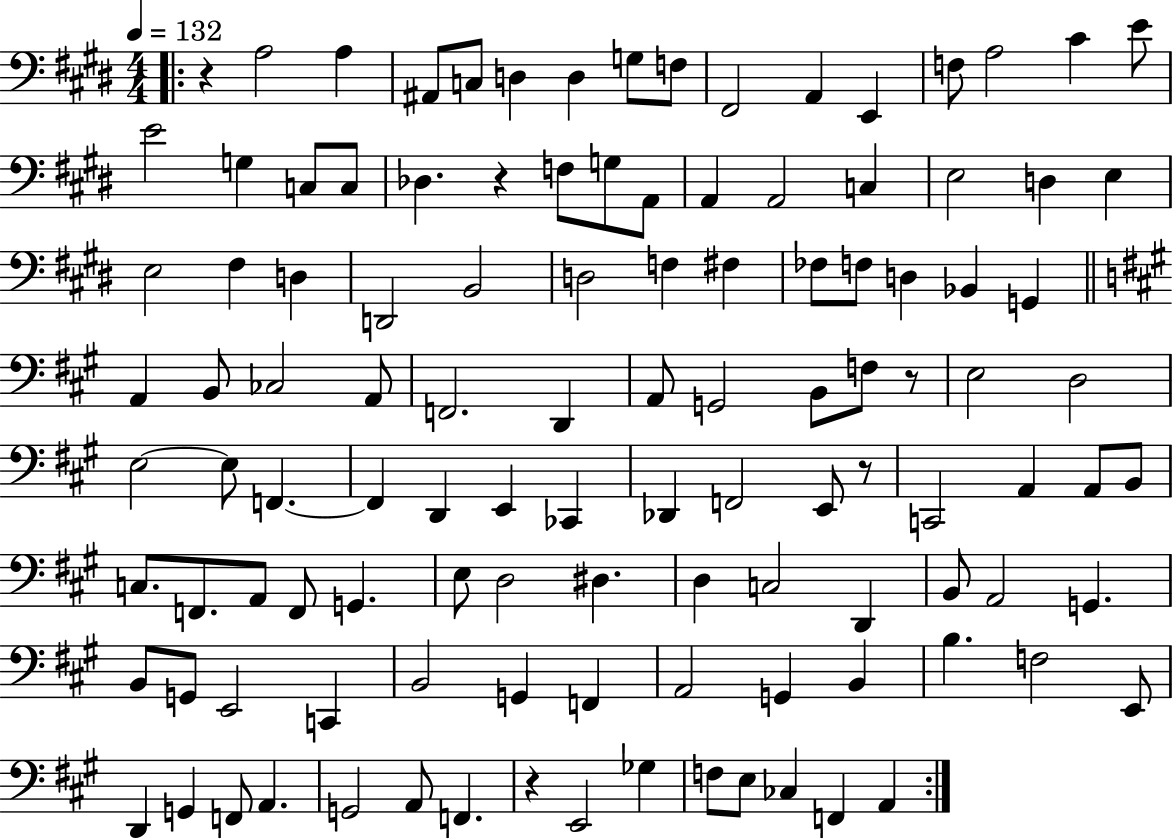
{
  \clef bass
  \numericTimeSignature
  \time 4/4
  \key e \major
  \tempo 4 = 132
  \repeat volta 2 { \bar ".|:" r4 a2 a4 | ais,8 c8 d4 d4 g8 f8 | fis,2 a,4 e,4 | f8 a2 cis'4 e'8 | \break e'2 g4 c8 c8 | des4. r4 f8 g8 a,8 | a,4 a,2 c4 | e2 d4 e4 | \break e2 fis4 d4 | d,2 b,2 | d2 f4 fis4 | fes8 f8 d4 bes,4 g,4 | \break \bar "||" \break \key a \major a,4 b,8 ces2 a,8 | f,2. d,4 | a,8 g,2 b,8 f8 r8 | e2 d2 | \break e2~ e8 f,4.~ | f,4 d,4 e,4 ces,4 | des,4 f,2 e,8 r8 | c,2 a,4 a,8 b,8 | \break c8. f,8. a,8 f,8 g,4. | e8 d2 dis4. | d4 c2 d,4 | b,8 a,2 g,4. | \break b,8 g,8 e,2 c,4 | b,2 g,4 f,4 | a,2 g,4 b,4 | b4. f2 e,8 | \break d,4 g,4 f,8 a,4. | g,2 a,8 f,4. | r4 e,2 ges4 | f8 e8 ces4 f,4 a,4 | \break }
}